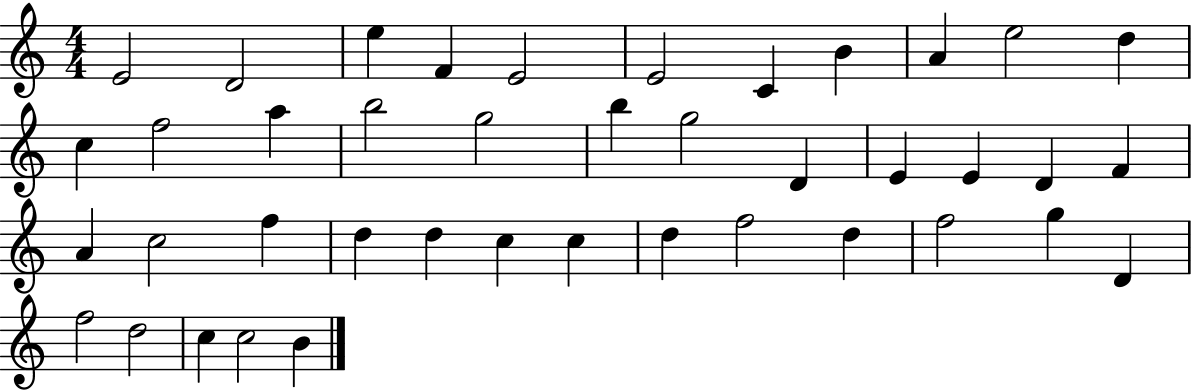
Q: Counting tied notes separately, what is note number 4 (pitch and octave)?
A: F4